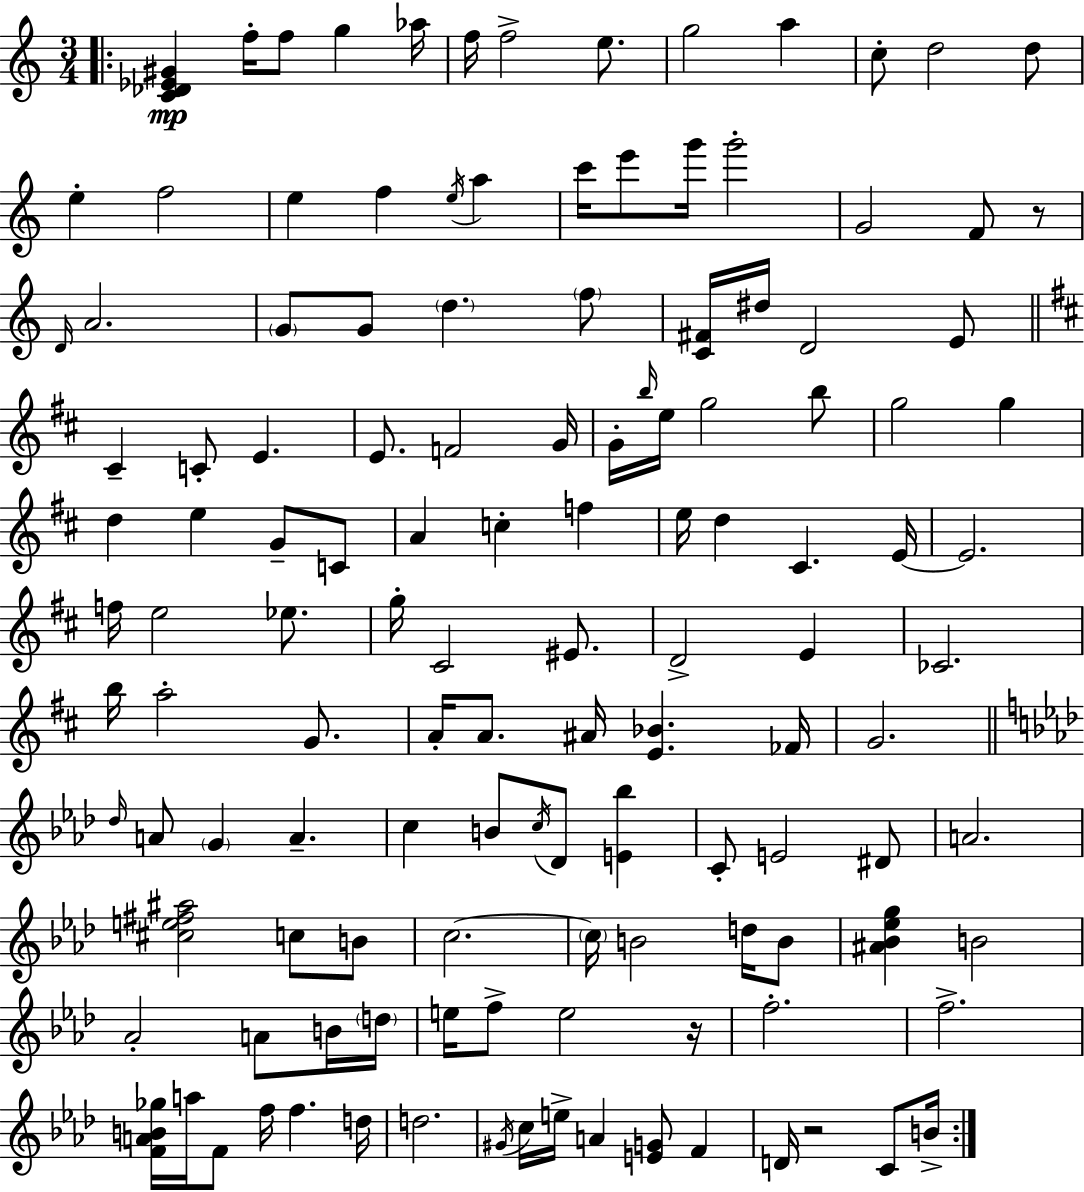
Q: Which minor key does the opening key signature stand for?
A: A minor